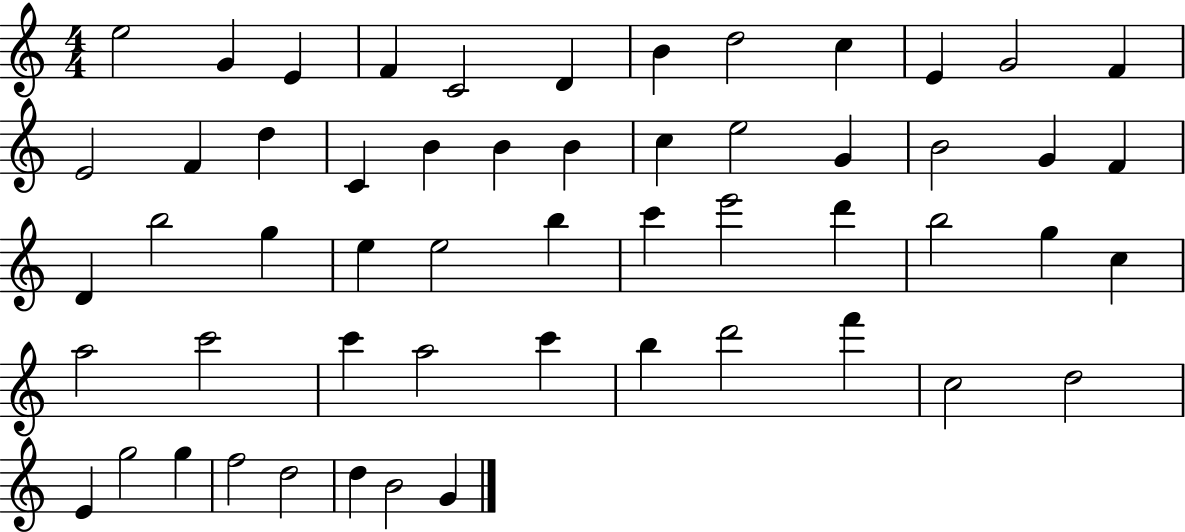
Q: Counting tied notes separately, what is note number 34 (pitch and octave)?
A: D6